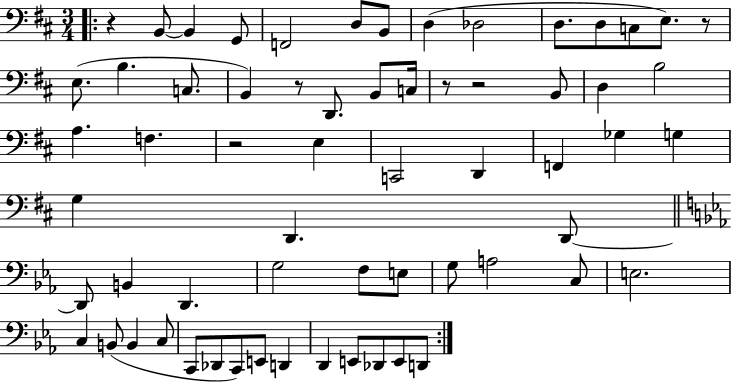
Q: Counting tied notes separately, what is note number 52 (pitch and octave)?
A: D2